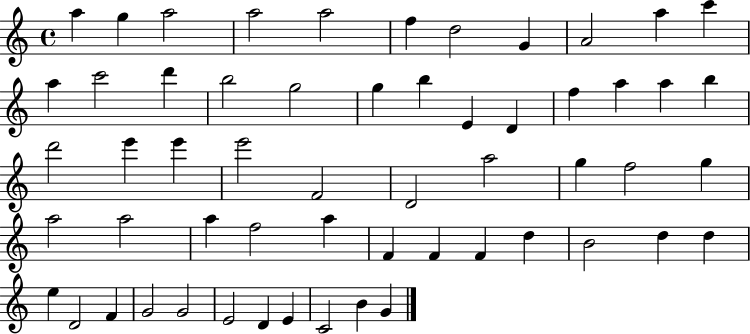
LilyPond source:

{
  \clef treble
  \time 4/4
  \defaultTimeSignature
  \key c \major
  a''4 g''4 a''2 | a''2 a''2 | f''4 d''2 g'4 | a'2 a''4 c'''4 | \break a''4 c'''2 d'''4 | b''2 g''2 | g''4 b''4 e'4 d'4 | f''4 a''4 a''4 b''4 | \break d'''2 e'''4 e'''4 | e'''2 f'2 | d'2 a''2 | g''4 f''2 g''4 | \break a''2 a''2 | a''4 f''2 a''4 | f'4 f'4 f'4 d''4 | b'2 d''4 d''4 | \break e''4 d'2 f'4 | g'2 g'2 | e'2 d'4 e'4 | c'2 b'4 g'4 | \break \bar "|."
}